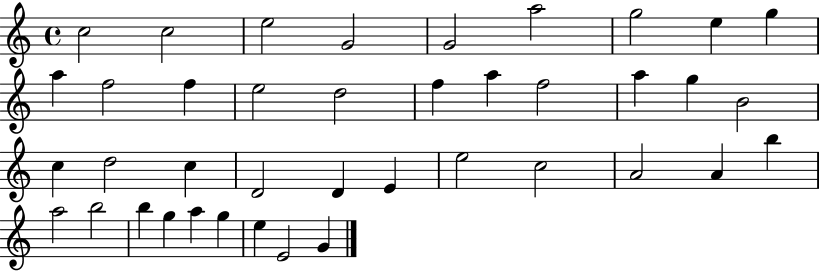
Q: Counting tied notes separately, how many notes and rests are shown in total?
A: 40